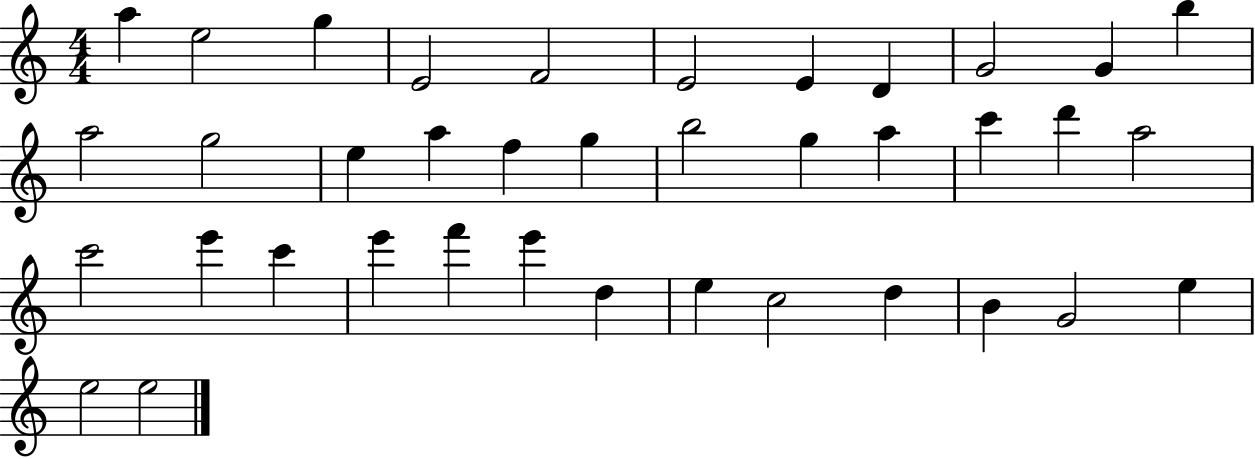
A5/q E5/h G5/q E4/h F4/h E4/h E4/q D4/q G4/h G4/q B5/q A5/h G5/h E5/q A5/q F5/q G5/q B5/h G5/q A5/q C6/q D6/q A5/h C6/h E6/q C6/q E6/q F6/q E6/q D5/q E5/q C5/h D5/q B4/q G4/h E5/q E5/h E5/h